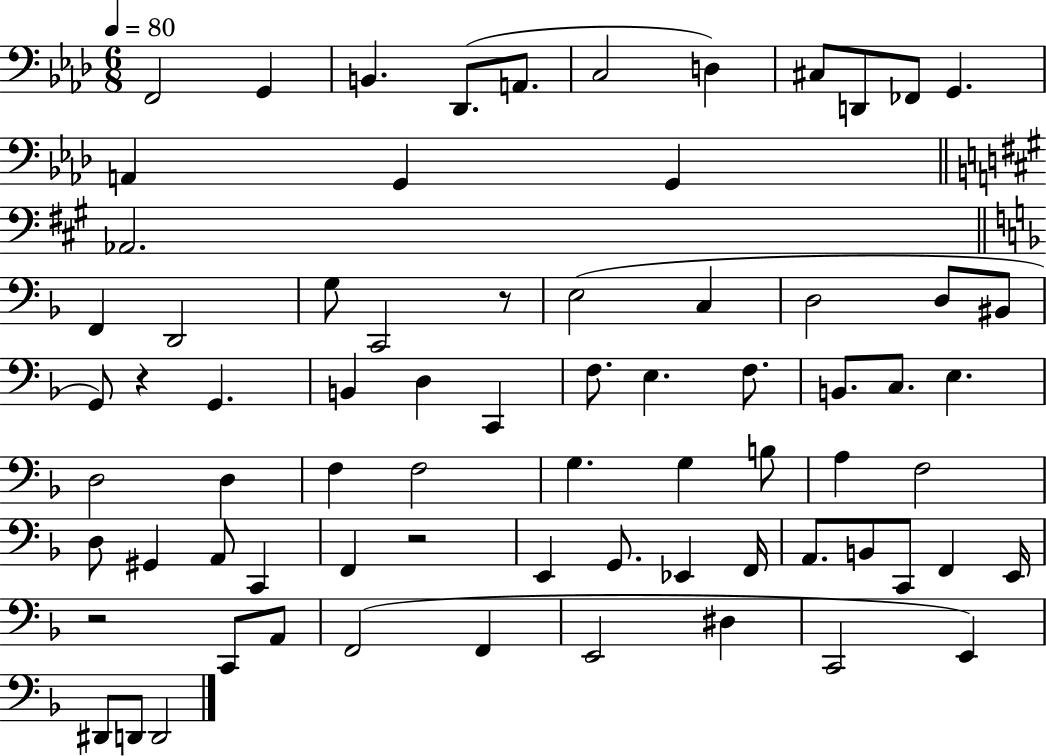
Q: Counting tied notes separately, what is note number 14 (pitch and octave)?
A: G2